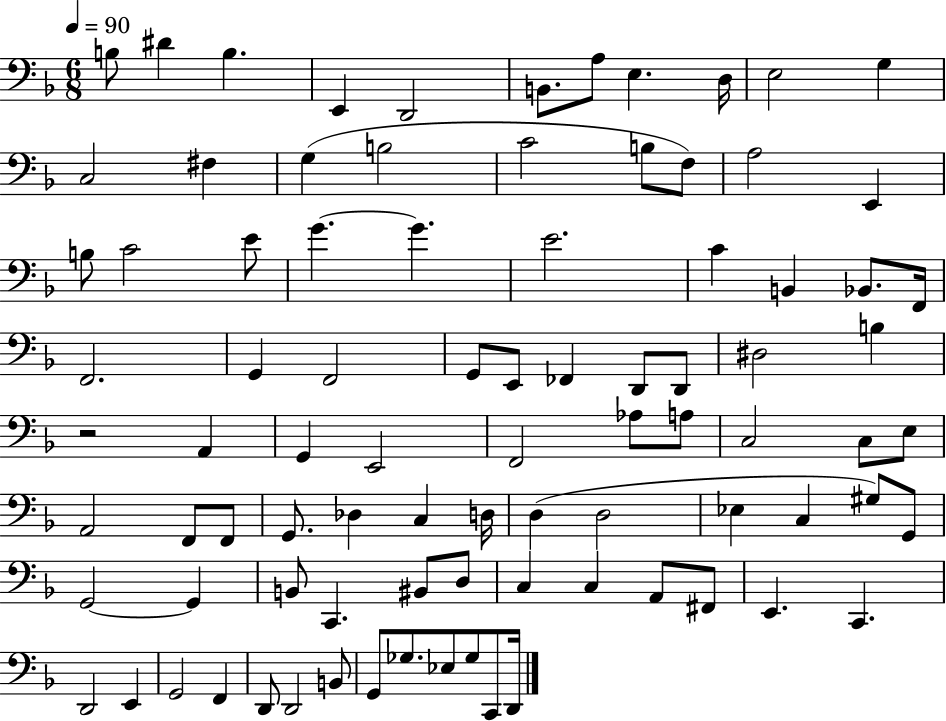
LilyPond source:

{
  \clef bass
  \numericTimeSignature
  \time 6/8
  \key f \major
  \tempo 4 = 90
  b8 dis'4 b4. | e,4 d,2 | b,8. a8 e4. d16 | e2 g4 | \break c2 fis4 | g4( b2 | c'2 b8 f8) | a2 e,4 | \break b8 c'2 e'8 | g'4.~ g'4. | e'2. | c'4 b,4 bes,8. f,16 | \break f,2. | g,4 f,2 | g,8 e,8 fes,4 d,8 d,8 | dis2 b4 | \break r2 a,4 | g,4 e,2 | f,2 aes8 a8 | c2 c8 e8 | \break a,2 f,8 f,8 | g,8. des4 c4 d16 | d4( d2 | ees4 c4 gis8) g,8 | \break g,2~ g,4 | b,8 c,4. bis,8 d8 | c4 c4 a,8 fis,8 | e,4. c,4. | \break d,2 e,4 | g,2 f,4 | d,8 d,2 b,8 | g,8 ges8. ees8 ges8 c,8 d,16 | \break \bar "|."
}